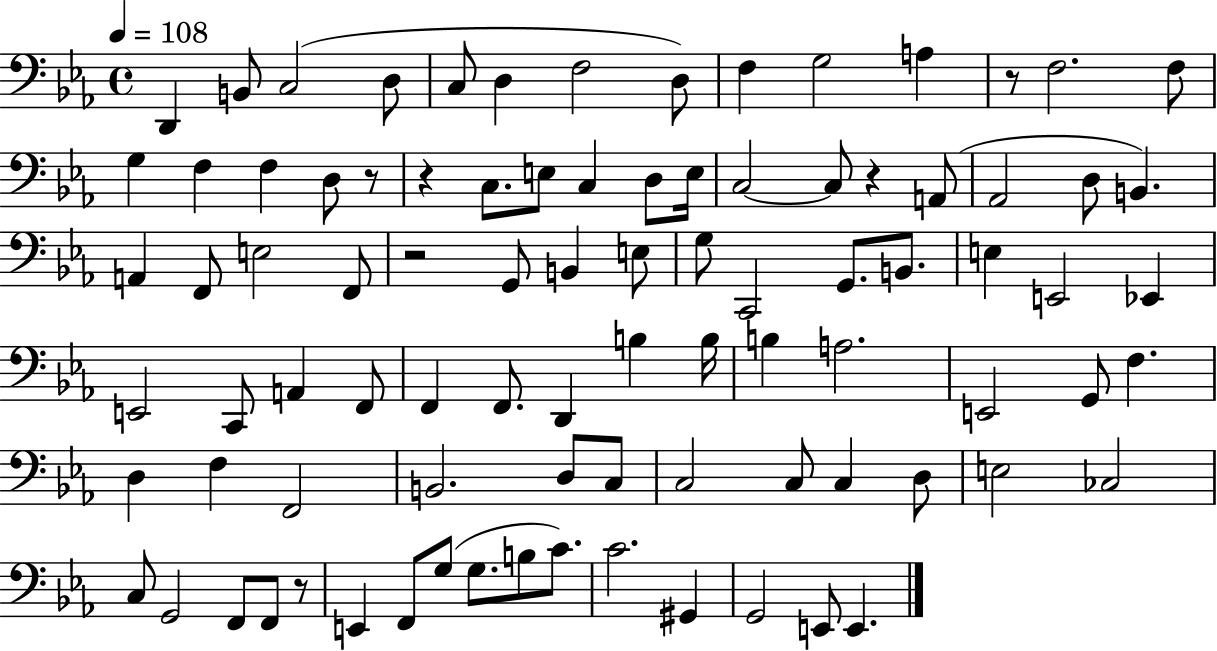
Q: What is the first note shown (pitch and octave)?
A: D2